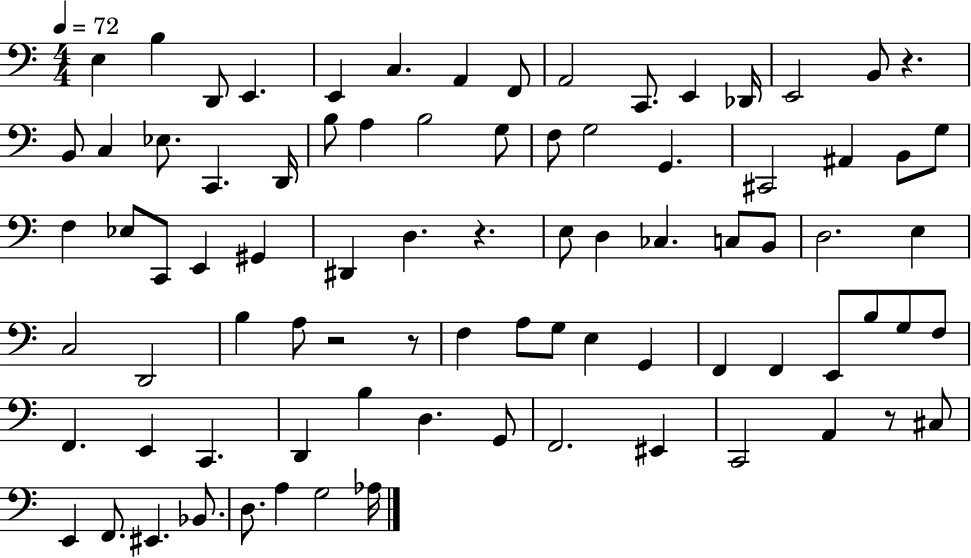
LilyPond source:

{
  \clef bass
  \numericTimeSignature
  \time 4/4
  \key c \major
  \tempo 4 = 72
  e4 b4 d,8 e,4. | e,4 c4. a,4 f,8 | a,2 c,8. e,4 des,16 | e,2 b,8 r4. | \break b,8 c4 ees8. c,4. d,16 | b8 a4 b2 g8 | f8 g2 g,4. | cis,2 ais,4 b,8 g8 | \break f4 ees8 c,8 e,4 gis,4 | dis,4 d4. r4. | e8 d4 ces4. c8 b,8 | d2. e4 | \break c2 d,2 | b4 a8 r2 r8 | f4 a8 g8 e4 g,4 | f,4 f,4 e,8 b8 g8 f8 | \break f,4. e,4 c,4. | d,4 b4 d4. g,8 | f,2. eis,4 | c,2 a,4 r8 cis8 | \break e,4 f,8. eis,4. bes,8. | d8. a4 g2 aes16 | \bar "|."
}